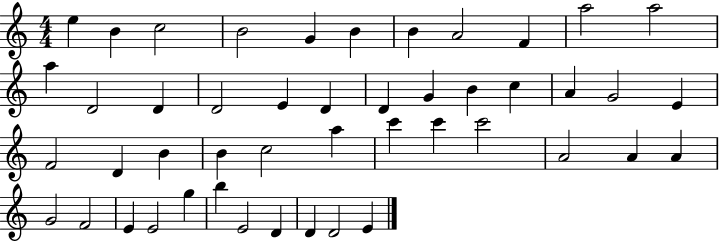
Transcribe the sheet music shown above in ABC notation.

X:1
T:
M:4/4
L:1/8
K:C
e2 B2 c4 | B4 G2 B2 | B2 A4 F2 | a4 a4 |
a2 D4 D2 | D4 E2 D2 | D2 G2 B2 c2 | A2 G4 E2 |
F4 D2 B2 | B2 c4 a2 | c'2 c'2 c'4 | A4 A2 A2 |
G4 F4 | E2 E4 g2 | b2 E4 D2 | D2 D4 E2 |]